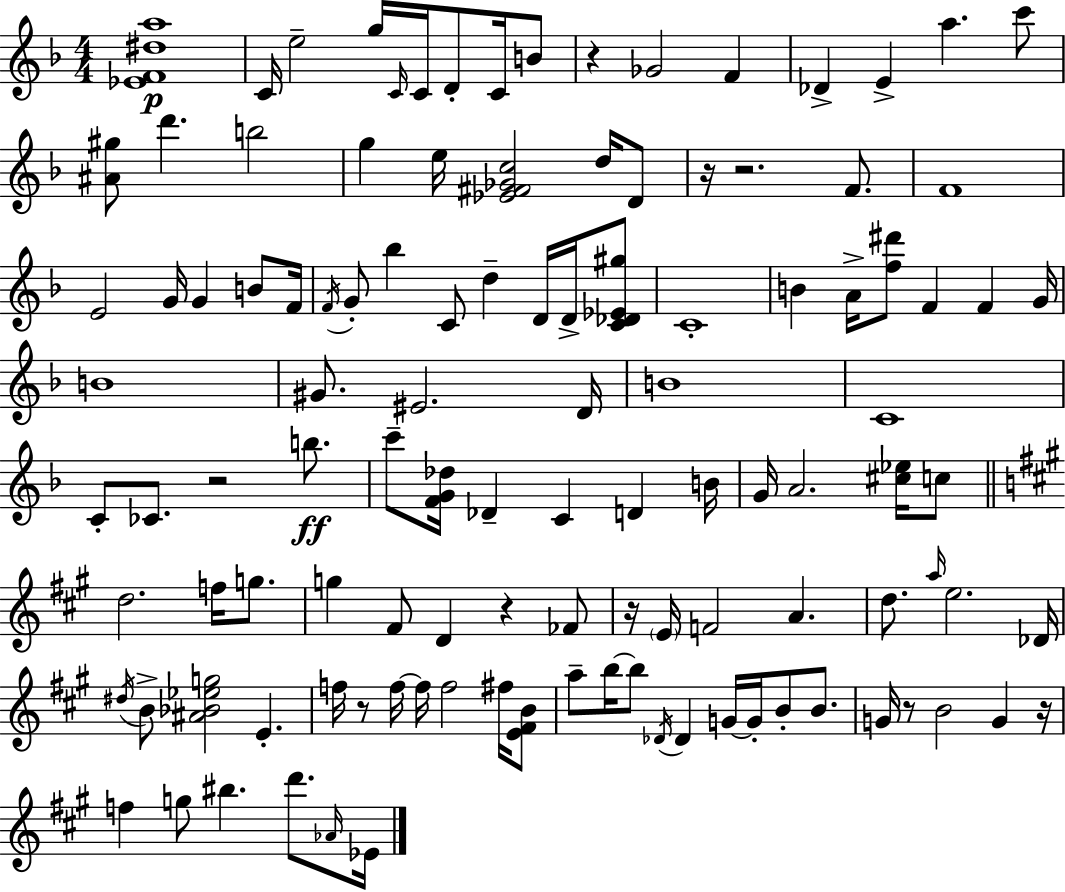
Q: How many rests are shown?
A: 9